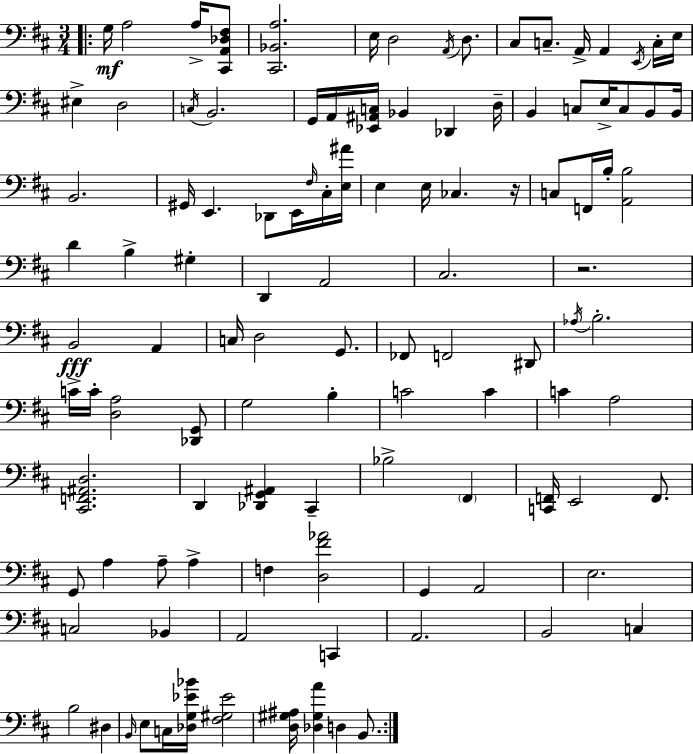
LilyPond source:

{
  \clef bass
  \numericTimeSignature
  \time 3/4
  \key d \major
  \repeat volta 2 { \bar ".|:" g16\mf a2 a16-> <cis, a, des fis>8 | <cis, bes, a>2. | e16 d2 \acciaccatura { a,16 } d8. | cis8 c8.-- a,16-> a,4 \acciaccatura { e,16 } c16-. e16 | \break eis4-> d2 | \acciaccatura { c16 } b,2. | g,16 a,16 <ees, ais, c>16 bes,4 des,4 d16-- | b,4 c8 e16-> c8 b,8 b,16 | \break b,2. | gis,16 e,4. des,8 e,16 \grace { fis16 } cis16-. <e ais'>16 | e4 e16 ces4. r16 | c8 f,16 b16-. <a, b>2 | \break d'4 b4-> gis4-. | d,4 a,2 | cis2. | r2. | \break b,2\fff a,4 | c16 d2 g,8. | fes,8 f,2 dis,8 | \acciaccatura { aes16 } b2.-. | \break c'16-> c'16-. <d a>2 <des, g,>8 | g2 b4-. | c'2 c'4 | c'4 a2 | \break <cis, f, ais, d>2. | d,4 <des, g, ais,>4 cis,4-- | bes2-> \parenthesize fis,4 | <c, f,>16 e,2 f,8. | \break g,8 a4 a8-- a4-> | f4 <d fis' aes'>2 | g,4 a,2 | e2. | \break c2 bes,4 | a,2 c,4 | a,2. | b,2 c4 | \break b2 dis4 | \grace { b,16 } e8 c16 <des g ees' bes'>16 <fis gis ees'>2 | <d gis ais>16 <des gis a'>4 d4 b,8. | }
}